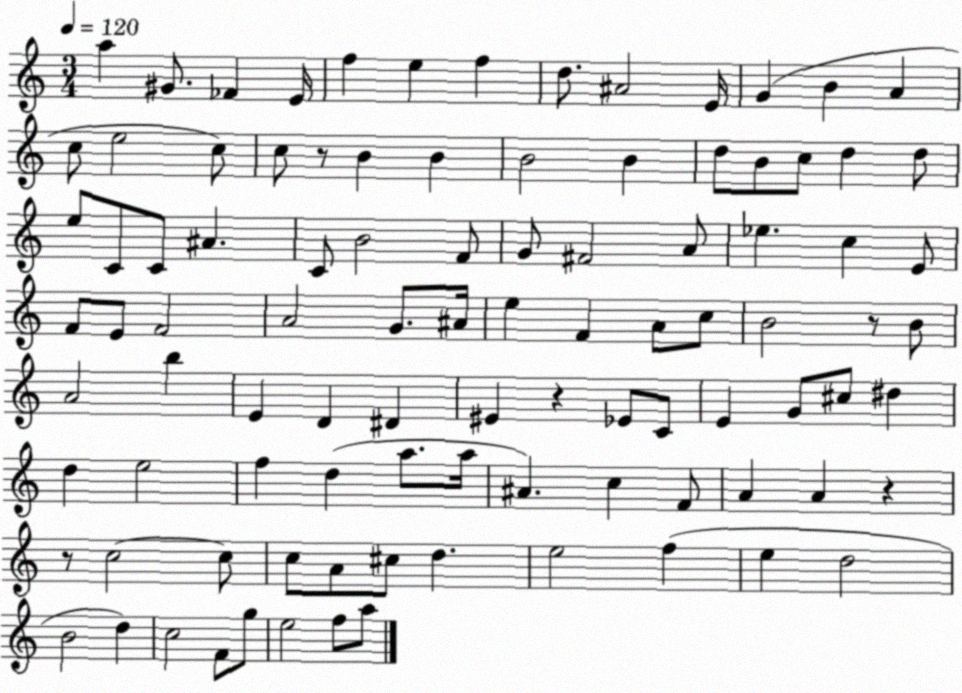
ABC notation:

X:1
T:
M:3/4
L:1/8
Q:1/4=120
K:C
a2 ^G3/2 _F2 E/2 | f2 e2 f2 | d3/2 ^A4 E/2 | (G2 B2 A2 |
c e4 c) | c z B2 B2 | B4 B2 | d B c d2 d |
e C C ^A3 | C B4 F | G ^F4 A | _e3 c2 =E |
F E F4 | A4 G3/2 ^A/2 | e2 F2 A c | B4 z B |
A4 b2 | E2 D2 ^D2 | ^E2 z2 _E C | E2 G ^c ^d2 |
d2 e4 | f2 (d2 a3/2 a/2 | ^A3) c2 F | A2 A2 z2 |
z c4- c | c A ^c d3 | e4 (f2 | e2 d4 |
B4 d2) | c4 F g | e4 f a |]